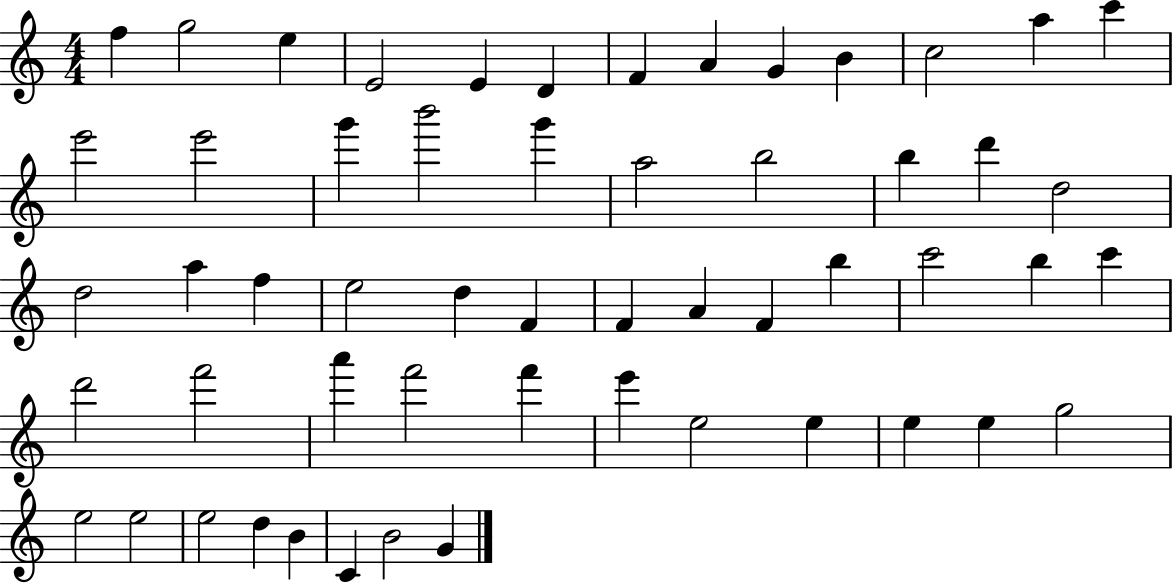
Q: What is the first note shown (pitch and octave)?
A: F5